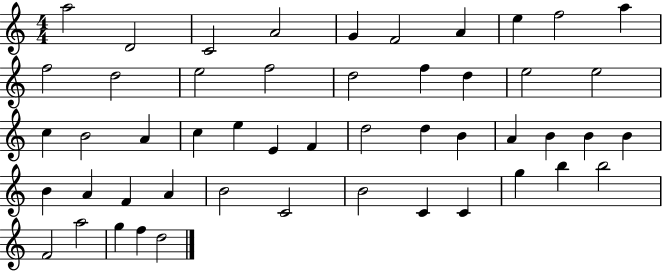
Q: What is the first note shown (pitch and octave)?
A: A5